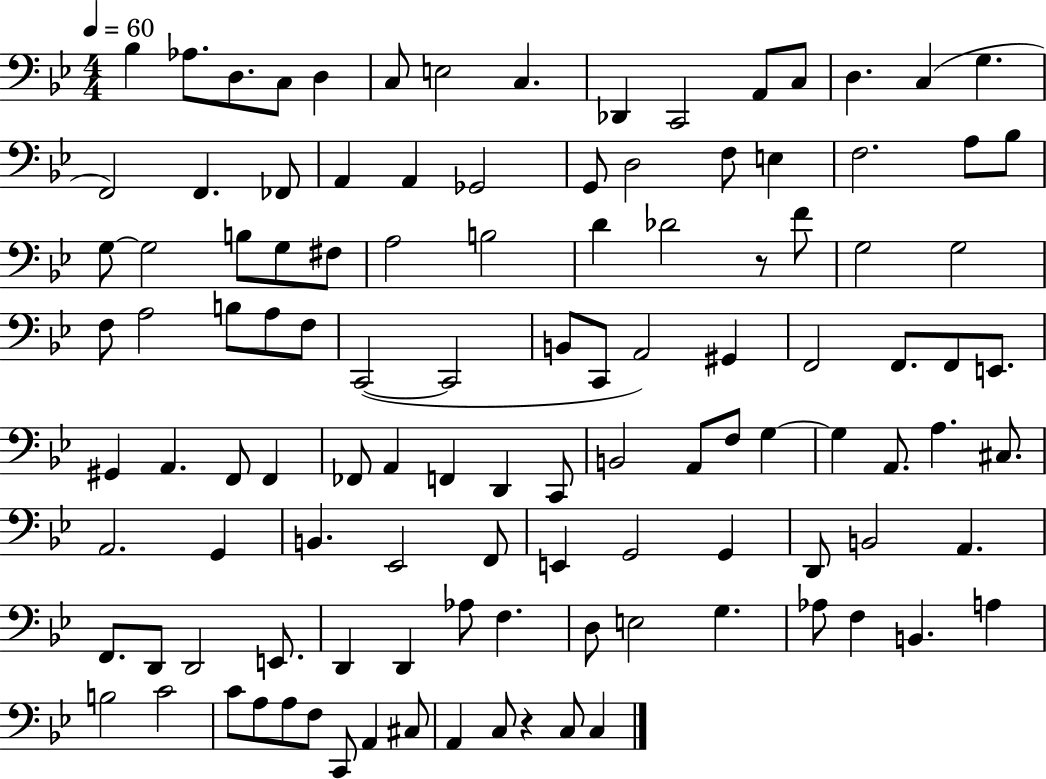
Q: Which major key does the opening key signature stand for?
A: Bb major